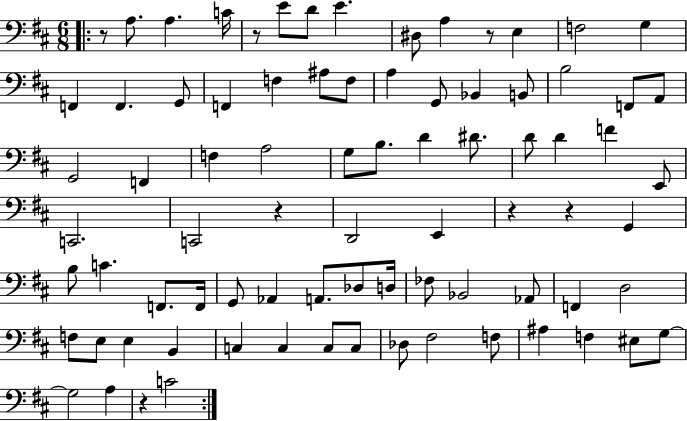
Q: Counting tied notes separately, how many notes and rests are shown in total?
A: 81